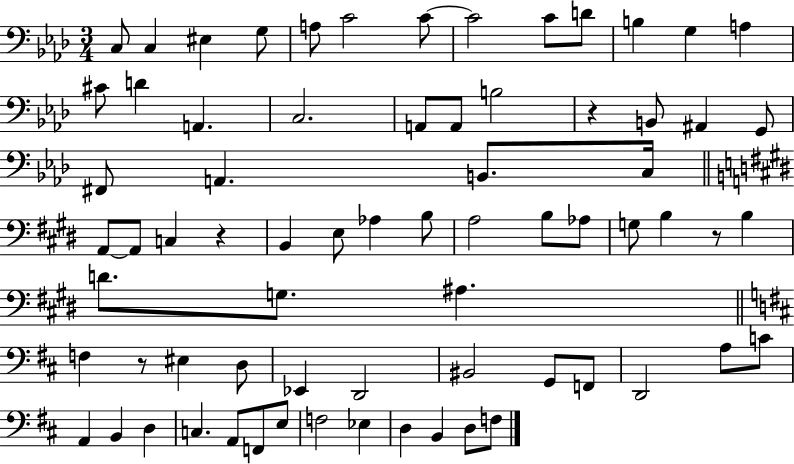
{
  \clef bass
  \numericTimeSignature
  \time 3/4
  \key aes \major
  c8 c4 eis4 g8 | a8 c'2 c'8~ | c'2 c'8 d'8 | b4 g4 a4 | \break cis'8 d'4 a,4. | c2. | a,8 a,8 b2 | r4 b,8 ais,4 g,8 | \break fis,8 a,4. b,8. c16 | \bar "||" \break \key e \major a,8~ a,8 c4 r4 | b,4 e8 aes4 b8 | a2 b8 aes8 | g8 b4 r8 b4 | \break d'8. g8. ais4. | \bar "||" \break \key b \minor f4 r8 eis4 d8 | ees,4 d,2 | bis,2 g,8 f,8 | d,2 a8 c'8 | \break a,4 b,4 d4 | c4. a,8 f,8 e8 | f2 ees4 | d4 b,4 d8 f8 | \break \bar "|."
}